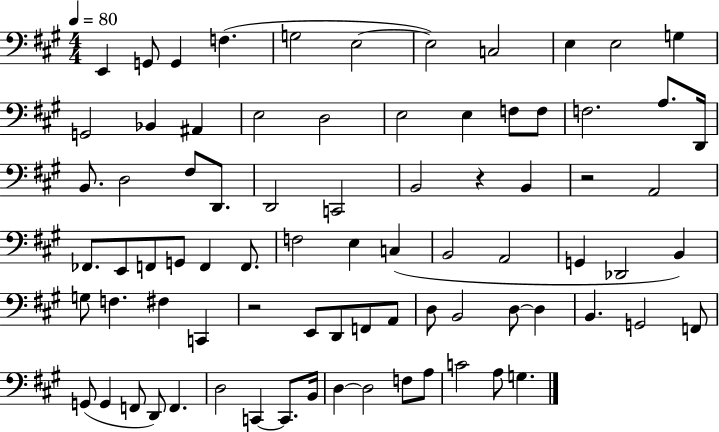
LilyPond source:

{
  \clef bass
  \numericTimeSignature
  \time 4/4
  \key a \major
  \tempo 4 = 80
  e,4 g,8 g,4 f4.( | g2 e2~ | e2) c2 | e4 e2 g4 | \break g,2 bes,4 ais,4 | e2 d2 | e2 e4 f8 f8 | f2. a8. d,16 | \break b,8. d2 fis8 d,8. | d,2 c,2 | b,2 r4 b,4 | r2 a,2 | \break fes,8. e,8 f,8 g,8 f,4 f,8. | f2 e4 c4( | b,2 a,2 | g,4 des,2 b,4) | \break g8 f4. fis4 c,4 | r2 e,8 d,8 f,8 a,8 | d8 b,2 d8~ d4 | b,4. g,2 f,8 | \break g,8( g,4 f,8 d,8) f,4. | d2 c,4~ c,8. b,16 | d4~ d2 f8 a8 | c'2 a8 g4. | \break \bar "|."
}